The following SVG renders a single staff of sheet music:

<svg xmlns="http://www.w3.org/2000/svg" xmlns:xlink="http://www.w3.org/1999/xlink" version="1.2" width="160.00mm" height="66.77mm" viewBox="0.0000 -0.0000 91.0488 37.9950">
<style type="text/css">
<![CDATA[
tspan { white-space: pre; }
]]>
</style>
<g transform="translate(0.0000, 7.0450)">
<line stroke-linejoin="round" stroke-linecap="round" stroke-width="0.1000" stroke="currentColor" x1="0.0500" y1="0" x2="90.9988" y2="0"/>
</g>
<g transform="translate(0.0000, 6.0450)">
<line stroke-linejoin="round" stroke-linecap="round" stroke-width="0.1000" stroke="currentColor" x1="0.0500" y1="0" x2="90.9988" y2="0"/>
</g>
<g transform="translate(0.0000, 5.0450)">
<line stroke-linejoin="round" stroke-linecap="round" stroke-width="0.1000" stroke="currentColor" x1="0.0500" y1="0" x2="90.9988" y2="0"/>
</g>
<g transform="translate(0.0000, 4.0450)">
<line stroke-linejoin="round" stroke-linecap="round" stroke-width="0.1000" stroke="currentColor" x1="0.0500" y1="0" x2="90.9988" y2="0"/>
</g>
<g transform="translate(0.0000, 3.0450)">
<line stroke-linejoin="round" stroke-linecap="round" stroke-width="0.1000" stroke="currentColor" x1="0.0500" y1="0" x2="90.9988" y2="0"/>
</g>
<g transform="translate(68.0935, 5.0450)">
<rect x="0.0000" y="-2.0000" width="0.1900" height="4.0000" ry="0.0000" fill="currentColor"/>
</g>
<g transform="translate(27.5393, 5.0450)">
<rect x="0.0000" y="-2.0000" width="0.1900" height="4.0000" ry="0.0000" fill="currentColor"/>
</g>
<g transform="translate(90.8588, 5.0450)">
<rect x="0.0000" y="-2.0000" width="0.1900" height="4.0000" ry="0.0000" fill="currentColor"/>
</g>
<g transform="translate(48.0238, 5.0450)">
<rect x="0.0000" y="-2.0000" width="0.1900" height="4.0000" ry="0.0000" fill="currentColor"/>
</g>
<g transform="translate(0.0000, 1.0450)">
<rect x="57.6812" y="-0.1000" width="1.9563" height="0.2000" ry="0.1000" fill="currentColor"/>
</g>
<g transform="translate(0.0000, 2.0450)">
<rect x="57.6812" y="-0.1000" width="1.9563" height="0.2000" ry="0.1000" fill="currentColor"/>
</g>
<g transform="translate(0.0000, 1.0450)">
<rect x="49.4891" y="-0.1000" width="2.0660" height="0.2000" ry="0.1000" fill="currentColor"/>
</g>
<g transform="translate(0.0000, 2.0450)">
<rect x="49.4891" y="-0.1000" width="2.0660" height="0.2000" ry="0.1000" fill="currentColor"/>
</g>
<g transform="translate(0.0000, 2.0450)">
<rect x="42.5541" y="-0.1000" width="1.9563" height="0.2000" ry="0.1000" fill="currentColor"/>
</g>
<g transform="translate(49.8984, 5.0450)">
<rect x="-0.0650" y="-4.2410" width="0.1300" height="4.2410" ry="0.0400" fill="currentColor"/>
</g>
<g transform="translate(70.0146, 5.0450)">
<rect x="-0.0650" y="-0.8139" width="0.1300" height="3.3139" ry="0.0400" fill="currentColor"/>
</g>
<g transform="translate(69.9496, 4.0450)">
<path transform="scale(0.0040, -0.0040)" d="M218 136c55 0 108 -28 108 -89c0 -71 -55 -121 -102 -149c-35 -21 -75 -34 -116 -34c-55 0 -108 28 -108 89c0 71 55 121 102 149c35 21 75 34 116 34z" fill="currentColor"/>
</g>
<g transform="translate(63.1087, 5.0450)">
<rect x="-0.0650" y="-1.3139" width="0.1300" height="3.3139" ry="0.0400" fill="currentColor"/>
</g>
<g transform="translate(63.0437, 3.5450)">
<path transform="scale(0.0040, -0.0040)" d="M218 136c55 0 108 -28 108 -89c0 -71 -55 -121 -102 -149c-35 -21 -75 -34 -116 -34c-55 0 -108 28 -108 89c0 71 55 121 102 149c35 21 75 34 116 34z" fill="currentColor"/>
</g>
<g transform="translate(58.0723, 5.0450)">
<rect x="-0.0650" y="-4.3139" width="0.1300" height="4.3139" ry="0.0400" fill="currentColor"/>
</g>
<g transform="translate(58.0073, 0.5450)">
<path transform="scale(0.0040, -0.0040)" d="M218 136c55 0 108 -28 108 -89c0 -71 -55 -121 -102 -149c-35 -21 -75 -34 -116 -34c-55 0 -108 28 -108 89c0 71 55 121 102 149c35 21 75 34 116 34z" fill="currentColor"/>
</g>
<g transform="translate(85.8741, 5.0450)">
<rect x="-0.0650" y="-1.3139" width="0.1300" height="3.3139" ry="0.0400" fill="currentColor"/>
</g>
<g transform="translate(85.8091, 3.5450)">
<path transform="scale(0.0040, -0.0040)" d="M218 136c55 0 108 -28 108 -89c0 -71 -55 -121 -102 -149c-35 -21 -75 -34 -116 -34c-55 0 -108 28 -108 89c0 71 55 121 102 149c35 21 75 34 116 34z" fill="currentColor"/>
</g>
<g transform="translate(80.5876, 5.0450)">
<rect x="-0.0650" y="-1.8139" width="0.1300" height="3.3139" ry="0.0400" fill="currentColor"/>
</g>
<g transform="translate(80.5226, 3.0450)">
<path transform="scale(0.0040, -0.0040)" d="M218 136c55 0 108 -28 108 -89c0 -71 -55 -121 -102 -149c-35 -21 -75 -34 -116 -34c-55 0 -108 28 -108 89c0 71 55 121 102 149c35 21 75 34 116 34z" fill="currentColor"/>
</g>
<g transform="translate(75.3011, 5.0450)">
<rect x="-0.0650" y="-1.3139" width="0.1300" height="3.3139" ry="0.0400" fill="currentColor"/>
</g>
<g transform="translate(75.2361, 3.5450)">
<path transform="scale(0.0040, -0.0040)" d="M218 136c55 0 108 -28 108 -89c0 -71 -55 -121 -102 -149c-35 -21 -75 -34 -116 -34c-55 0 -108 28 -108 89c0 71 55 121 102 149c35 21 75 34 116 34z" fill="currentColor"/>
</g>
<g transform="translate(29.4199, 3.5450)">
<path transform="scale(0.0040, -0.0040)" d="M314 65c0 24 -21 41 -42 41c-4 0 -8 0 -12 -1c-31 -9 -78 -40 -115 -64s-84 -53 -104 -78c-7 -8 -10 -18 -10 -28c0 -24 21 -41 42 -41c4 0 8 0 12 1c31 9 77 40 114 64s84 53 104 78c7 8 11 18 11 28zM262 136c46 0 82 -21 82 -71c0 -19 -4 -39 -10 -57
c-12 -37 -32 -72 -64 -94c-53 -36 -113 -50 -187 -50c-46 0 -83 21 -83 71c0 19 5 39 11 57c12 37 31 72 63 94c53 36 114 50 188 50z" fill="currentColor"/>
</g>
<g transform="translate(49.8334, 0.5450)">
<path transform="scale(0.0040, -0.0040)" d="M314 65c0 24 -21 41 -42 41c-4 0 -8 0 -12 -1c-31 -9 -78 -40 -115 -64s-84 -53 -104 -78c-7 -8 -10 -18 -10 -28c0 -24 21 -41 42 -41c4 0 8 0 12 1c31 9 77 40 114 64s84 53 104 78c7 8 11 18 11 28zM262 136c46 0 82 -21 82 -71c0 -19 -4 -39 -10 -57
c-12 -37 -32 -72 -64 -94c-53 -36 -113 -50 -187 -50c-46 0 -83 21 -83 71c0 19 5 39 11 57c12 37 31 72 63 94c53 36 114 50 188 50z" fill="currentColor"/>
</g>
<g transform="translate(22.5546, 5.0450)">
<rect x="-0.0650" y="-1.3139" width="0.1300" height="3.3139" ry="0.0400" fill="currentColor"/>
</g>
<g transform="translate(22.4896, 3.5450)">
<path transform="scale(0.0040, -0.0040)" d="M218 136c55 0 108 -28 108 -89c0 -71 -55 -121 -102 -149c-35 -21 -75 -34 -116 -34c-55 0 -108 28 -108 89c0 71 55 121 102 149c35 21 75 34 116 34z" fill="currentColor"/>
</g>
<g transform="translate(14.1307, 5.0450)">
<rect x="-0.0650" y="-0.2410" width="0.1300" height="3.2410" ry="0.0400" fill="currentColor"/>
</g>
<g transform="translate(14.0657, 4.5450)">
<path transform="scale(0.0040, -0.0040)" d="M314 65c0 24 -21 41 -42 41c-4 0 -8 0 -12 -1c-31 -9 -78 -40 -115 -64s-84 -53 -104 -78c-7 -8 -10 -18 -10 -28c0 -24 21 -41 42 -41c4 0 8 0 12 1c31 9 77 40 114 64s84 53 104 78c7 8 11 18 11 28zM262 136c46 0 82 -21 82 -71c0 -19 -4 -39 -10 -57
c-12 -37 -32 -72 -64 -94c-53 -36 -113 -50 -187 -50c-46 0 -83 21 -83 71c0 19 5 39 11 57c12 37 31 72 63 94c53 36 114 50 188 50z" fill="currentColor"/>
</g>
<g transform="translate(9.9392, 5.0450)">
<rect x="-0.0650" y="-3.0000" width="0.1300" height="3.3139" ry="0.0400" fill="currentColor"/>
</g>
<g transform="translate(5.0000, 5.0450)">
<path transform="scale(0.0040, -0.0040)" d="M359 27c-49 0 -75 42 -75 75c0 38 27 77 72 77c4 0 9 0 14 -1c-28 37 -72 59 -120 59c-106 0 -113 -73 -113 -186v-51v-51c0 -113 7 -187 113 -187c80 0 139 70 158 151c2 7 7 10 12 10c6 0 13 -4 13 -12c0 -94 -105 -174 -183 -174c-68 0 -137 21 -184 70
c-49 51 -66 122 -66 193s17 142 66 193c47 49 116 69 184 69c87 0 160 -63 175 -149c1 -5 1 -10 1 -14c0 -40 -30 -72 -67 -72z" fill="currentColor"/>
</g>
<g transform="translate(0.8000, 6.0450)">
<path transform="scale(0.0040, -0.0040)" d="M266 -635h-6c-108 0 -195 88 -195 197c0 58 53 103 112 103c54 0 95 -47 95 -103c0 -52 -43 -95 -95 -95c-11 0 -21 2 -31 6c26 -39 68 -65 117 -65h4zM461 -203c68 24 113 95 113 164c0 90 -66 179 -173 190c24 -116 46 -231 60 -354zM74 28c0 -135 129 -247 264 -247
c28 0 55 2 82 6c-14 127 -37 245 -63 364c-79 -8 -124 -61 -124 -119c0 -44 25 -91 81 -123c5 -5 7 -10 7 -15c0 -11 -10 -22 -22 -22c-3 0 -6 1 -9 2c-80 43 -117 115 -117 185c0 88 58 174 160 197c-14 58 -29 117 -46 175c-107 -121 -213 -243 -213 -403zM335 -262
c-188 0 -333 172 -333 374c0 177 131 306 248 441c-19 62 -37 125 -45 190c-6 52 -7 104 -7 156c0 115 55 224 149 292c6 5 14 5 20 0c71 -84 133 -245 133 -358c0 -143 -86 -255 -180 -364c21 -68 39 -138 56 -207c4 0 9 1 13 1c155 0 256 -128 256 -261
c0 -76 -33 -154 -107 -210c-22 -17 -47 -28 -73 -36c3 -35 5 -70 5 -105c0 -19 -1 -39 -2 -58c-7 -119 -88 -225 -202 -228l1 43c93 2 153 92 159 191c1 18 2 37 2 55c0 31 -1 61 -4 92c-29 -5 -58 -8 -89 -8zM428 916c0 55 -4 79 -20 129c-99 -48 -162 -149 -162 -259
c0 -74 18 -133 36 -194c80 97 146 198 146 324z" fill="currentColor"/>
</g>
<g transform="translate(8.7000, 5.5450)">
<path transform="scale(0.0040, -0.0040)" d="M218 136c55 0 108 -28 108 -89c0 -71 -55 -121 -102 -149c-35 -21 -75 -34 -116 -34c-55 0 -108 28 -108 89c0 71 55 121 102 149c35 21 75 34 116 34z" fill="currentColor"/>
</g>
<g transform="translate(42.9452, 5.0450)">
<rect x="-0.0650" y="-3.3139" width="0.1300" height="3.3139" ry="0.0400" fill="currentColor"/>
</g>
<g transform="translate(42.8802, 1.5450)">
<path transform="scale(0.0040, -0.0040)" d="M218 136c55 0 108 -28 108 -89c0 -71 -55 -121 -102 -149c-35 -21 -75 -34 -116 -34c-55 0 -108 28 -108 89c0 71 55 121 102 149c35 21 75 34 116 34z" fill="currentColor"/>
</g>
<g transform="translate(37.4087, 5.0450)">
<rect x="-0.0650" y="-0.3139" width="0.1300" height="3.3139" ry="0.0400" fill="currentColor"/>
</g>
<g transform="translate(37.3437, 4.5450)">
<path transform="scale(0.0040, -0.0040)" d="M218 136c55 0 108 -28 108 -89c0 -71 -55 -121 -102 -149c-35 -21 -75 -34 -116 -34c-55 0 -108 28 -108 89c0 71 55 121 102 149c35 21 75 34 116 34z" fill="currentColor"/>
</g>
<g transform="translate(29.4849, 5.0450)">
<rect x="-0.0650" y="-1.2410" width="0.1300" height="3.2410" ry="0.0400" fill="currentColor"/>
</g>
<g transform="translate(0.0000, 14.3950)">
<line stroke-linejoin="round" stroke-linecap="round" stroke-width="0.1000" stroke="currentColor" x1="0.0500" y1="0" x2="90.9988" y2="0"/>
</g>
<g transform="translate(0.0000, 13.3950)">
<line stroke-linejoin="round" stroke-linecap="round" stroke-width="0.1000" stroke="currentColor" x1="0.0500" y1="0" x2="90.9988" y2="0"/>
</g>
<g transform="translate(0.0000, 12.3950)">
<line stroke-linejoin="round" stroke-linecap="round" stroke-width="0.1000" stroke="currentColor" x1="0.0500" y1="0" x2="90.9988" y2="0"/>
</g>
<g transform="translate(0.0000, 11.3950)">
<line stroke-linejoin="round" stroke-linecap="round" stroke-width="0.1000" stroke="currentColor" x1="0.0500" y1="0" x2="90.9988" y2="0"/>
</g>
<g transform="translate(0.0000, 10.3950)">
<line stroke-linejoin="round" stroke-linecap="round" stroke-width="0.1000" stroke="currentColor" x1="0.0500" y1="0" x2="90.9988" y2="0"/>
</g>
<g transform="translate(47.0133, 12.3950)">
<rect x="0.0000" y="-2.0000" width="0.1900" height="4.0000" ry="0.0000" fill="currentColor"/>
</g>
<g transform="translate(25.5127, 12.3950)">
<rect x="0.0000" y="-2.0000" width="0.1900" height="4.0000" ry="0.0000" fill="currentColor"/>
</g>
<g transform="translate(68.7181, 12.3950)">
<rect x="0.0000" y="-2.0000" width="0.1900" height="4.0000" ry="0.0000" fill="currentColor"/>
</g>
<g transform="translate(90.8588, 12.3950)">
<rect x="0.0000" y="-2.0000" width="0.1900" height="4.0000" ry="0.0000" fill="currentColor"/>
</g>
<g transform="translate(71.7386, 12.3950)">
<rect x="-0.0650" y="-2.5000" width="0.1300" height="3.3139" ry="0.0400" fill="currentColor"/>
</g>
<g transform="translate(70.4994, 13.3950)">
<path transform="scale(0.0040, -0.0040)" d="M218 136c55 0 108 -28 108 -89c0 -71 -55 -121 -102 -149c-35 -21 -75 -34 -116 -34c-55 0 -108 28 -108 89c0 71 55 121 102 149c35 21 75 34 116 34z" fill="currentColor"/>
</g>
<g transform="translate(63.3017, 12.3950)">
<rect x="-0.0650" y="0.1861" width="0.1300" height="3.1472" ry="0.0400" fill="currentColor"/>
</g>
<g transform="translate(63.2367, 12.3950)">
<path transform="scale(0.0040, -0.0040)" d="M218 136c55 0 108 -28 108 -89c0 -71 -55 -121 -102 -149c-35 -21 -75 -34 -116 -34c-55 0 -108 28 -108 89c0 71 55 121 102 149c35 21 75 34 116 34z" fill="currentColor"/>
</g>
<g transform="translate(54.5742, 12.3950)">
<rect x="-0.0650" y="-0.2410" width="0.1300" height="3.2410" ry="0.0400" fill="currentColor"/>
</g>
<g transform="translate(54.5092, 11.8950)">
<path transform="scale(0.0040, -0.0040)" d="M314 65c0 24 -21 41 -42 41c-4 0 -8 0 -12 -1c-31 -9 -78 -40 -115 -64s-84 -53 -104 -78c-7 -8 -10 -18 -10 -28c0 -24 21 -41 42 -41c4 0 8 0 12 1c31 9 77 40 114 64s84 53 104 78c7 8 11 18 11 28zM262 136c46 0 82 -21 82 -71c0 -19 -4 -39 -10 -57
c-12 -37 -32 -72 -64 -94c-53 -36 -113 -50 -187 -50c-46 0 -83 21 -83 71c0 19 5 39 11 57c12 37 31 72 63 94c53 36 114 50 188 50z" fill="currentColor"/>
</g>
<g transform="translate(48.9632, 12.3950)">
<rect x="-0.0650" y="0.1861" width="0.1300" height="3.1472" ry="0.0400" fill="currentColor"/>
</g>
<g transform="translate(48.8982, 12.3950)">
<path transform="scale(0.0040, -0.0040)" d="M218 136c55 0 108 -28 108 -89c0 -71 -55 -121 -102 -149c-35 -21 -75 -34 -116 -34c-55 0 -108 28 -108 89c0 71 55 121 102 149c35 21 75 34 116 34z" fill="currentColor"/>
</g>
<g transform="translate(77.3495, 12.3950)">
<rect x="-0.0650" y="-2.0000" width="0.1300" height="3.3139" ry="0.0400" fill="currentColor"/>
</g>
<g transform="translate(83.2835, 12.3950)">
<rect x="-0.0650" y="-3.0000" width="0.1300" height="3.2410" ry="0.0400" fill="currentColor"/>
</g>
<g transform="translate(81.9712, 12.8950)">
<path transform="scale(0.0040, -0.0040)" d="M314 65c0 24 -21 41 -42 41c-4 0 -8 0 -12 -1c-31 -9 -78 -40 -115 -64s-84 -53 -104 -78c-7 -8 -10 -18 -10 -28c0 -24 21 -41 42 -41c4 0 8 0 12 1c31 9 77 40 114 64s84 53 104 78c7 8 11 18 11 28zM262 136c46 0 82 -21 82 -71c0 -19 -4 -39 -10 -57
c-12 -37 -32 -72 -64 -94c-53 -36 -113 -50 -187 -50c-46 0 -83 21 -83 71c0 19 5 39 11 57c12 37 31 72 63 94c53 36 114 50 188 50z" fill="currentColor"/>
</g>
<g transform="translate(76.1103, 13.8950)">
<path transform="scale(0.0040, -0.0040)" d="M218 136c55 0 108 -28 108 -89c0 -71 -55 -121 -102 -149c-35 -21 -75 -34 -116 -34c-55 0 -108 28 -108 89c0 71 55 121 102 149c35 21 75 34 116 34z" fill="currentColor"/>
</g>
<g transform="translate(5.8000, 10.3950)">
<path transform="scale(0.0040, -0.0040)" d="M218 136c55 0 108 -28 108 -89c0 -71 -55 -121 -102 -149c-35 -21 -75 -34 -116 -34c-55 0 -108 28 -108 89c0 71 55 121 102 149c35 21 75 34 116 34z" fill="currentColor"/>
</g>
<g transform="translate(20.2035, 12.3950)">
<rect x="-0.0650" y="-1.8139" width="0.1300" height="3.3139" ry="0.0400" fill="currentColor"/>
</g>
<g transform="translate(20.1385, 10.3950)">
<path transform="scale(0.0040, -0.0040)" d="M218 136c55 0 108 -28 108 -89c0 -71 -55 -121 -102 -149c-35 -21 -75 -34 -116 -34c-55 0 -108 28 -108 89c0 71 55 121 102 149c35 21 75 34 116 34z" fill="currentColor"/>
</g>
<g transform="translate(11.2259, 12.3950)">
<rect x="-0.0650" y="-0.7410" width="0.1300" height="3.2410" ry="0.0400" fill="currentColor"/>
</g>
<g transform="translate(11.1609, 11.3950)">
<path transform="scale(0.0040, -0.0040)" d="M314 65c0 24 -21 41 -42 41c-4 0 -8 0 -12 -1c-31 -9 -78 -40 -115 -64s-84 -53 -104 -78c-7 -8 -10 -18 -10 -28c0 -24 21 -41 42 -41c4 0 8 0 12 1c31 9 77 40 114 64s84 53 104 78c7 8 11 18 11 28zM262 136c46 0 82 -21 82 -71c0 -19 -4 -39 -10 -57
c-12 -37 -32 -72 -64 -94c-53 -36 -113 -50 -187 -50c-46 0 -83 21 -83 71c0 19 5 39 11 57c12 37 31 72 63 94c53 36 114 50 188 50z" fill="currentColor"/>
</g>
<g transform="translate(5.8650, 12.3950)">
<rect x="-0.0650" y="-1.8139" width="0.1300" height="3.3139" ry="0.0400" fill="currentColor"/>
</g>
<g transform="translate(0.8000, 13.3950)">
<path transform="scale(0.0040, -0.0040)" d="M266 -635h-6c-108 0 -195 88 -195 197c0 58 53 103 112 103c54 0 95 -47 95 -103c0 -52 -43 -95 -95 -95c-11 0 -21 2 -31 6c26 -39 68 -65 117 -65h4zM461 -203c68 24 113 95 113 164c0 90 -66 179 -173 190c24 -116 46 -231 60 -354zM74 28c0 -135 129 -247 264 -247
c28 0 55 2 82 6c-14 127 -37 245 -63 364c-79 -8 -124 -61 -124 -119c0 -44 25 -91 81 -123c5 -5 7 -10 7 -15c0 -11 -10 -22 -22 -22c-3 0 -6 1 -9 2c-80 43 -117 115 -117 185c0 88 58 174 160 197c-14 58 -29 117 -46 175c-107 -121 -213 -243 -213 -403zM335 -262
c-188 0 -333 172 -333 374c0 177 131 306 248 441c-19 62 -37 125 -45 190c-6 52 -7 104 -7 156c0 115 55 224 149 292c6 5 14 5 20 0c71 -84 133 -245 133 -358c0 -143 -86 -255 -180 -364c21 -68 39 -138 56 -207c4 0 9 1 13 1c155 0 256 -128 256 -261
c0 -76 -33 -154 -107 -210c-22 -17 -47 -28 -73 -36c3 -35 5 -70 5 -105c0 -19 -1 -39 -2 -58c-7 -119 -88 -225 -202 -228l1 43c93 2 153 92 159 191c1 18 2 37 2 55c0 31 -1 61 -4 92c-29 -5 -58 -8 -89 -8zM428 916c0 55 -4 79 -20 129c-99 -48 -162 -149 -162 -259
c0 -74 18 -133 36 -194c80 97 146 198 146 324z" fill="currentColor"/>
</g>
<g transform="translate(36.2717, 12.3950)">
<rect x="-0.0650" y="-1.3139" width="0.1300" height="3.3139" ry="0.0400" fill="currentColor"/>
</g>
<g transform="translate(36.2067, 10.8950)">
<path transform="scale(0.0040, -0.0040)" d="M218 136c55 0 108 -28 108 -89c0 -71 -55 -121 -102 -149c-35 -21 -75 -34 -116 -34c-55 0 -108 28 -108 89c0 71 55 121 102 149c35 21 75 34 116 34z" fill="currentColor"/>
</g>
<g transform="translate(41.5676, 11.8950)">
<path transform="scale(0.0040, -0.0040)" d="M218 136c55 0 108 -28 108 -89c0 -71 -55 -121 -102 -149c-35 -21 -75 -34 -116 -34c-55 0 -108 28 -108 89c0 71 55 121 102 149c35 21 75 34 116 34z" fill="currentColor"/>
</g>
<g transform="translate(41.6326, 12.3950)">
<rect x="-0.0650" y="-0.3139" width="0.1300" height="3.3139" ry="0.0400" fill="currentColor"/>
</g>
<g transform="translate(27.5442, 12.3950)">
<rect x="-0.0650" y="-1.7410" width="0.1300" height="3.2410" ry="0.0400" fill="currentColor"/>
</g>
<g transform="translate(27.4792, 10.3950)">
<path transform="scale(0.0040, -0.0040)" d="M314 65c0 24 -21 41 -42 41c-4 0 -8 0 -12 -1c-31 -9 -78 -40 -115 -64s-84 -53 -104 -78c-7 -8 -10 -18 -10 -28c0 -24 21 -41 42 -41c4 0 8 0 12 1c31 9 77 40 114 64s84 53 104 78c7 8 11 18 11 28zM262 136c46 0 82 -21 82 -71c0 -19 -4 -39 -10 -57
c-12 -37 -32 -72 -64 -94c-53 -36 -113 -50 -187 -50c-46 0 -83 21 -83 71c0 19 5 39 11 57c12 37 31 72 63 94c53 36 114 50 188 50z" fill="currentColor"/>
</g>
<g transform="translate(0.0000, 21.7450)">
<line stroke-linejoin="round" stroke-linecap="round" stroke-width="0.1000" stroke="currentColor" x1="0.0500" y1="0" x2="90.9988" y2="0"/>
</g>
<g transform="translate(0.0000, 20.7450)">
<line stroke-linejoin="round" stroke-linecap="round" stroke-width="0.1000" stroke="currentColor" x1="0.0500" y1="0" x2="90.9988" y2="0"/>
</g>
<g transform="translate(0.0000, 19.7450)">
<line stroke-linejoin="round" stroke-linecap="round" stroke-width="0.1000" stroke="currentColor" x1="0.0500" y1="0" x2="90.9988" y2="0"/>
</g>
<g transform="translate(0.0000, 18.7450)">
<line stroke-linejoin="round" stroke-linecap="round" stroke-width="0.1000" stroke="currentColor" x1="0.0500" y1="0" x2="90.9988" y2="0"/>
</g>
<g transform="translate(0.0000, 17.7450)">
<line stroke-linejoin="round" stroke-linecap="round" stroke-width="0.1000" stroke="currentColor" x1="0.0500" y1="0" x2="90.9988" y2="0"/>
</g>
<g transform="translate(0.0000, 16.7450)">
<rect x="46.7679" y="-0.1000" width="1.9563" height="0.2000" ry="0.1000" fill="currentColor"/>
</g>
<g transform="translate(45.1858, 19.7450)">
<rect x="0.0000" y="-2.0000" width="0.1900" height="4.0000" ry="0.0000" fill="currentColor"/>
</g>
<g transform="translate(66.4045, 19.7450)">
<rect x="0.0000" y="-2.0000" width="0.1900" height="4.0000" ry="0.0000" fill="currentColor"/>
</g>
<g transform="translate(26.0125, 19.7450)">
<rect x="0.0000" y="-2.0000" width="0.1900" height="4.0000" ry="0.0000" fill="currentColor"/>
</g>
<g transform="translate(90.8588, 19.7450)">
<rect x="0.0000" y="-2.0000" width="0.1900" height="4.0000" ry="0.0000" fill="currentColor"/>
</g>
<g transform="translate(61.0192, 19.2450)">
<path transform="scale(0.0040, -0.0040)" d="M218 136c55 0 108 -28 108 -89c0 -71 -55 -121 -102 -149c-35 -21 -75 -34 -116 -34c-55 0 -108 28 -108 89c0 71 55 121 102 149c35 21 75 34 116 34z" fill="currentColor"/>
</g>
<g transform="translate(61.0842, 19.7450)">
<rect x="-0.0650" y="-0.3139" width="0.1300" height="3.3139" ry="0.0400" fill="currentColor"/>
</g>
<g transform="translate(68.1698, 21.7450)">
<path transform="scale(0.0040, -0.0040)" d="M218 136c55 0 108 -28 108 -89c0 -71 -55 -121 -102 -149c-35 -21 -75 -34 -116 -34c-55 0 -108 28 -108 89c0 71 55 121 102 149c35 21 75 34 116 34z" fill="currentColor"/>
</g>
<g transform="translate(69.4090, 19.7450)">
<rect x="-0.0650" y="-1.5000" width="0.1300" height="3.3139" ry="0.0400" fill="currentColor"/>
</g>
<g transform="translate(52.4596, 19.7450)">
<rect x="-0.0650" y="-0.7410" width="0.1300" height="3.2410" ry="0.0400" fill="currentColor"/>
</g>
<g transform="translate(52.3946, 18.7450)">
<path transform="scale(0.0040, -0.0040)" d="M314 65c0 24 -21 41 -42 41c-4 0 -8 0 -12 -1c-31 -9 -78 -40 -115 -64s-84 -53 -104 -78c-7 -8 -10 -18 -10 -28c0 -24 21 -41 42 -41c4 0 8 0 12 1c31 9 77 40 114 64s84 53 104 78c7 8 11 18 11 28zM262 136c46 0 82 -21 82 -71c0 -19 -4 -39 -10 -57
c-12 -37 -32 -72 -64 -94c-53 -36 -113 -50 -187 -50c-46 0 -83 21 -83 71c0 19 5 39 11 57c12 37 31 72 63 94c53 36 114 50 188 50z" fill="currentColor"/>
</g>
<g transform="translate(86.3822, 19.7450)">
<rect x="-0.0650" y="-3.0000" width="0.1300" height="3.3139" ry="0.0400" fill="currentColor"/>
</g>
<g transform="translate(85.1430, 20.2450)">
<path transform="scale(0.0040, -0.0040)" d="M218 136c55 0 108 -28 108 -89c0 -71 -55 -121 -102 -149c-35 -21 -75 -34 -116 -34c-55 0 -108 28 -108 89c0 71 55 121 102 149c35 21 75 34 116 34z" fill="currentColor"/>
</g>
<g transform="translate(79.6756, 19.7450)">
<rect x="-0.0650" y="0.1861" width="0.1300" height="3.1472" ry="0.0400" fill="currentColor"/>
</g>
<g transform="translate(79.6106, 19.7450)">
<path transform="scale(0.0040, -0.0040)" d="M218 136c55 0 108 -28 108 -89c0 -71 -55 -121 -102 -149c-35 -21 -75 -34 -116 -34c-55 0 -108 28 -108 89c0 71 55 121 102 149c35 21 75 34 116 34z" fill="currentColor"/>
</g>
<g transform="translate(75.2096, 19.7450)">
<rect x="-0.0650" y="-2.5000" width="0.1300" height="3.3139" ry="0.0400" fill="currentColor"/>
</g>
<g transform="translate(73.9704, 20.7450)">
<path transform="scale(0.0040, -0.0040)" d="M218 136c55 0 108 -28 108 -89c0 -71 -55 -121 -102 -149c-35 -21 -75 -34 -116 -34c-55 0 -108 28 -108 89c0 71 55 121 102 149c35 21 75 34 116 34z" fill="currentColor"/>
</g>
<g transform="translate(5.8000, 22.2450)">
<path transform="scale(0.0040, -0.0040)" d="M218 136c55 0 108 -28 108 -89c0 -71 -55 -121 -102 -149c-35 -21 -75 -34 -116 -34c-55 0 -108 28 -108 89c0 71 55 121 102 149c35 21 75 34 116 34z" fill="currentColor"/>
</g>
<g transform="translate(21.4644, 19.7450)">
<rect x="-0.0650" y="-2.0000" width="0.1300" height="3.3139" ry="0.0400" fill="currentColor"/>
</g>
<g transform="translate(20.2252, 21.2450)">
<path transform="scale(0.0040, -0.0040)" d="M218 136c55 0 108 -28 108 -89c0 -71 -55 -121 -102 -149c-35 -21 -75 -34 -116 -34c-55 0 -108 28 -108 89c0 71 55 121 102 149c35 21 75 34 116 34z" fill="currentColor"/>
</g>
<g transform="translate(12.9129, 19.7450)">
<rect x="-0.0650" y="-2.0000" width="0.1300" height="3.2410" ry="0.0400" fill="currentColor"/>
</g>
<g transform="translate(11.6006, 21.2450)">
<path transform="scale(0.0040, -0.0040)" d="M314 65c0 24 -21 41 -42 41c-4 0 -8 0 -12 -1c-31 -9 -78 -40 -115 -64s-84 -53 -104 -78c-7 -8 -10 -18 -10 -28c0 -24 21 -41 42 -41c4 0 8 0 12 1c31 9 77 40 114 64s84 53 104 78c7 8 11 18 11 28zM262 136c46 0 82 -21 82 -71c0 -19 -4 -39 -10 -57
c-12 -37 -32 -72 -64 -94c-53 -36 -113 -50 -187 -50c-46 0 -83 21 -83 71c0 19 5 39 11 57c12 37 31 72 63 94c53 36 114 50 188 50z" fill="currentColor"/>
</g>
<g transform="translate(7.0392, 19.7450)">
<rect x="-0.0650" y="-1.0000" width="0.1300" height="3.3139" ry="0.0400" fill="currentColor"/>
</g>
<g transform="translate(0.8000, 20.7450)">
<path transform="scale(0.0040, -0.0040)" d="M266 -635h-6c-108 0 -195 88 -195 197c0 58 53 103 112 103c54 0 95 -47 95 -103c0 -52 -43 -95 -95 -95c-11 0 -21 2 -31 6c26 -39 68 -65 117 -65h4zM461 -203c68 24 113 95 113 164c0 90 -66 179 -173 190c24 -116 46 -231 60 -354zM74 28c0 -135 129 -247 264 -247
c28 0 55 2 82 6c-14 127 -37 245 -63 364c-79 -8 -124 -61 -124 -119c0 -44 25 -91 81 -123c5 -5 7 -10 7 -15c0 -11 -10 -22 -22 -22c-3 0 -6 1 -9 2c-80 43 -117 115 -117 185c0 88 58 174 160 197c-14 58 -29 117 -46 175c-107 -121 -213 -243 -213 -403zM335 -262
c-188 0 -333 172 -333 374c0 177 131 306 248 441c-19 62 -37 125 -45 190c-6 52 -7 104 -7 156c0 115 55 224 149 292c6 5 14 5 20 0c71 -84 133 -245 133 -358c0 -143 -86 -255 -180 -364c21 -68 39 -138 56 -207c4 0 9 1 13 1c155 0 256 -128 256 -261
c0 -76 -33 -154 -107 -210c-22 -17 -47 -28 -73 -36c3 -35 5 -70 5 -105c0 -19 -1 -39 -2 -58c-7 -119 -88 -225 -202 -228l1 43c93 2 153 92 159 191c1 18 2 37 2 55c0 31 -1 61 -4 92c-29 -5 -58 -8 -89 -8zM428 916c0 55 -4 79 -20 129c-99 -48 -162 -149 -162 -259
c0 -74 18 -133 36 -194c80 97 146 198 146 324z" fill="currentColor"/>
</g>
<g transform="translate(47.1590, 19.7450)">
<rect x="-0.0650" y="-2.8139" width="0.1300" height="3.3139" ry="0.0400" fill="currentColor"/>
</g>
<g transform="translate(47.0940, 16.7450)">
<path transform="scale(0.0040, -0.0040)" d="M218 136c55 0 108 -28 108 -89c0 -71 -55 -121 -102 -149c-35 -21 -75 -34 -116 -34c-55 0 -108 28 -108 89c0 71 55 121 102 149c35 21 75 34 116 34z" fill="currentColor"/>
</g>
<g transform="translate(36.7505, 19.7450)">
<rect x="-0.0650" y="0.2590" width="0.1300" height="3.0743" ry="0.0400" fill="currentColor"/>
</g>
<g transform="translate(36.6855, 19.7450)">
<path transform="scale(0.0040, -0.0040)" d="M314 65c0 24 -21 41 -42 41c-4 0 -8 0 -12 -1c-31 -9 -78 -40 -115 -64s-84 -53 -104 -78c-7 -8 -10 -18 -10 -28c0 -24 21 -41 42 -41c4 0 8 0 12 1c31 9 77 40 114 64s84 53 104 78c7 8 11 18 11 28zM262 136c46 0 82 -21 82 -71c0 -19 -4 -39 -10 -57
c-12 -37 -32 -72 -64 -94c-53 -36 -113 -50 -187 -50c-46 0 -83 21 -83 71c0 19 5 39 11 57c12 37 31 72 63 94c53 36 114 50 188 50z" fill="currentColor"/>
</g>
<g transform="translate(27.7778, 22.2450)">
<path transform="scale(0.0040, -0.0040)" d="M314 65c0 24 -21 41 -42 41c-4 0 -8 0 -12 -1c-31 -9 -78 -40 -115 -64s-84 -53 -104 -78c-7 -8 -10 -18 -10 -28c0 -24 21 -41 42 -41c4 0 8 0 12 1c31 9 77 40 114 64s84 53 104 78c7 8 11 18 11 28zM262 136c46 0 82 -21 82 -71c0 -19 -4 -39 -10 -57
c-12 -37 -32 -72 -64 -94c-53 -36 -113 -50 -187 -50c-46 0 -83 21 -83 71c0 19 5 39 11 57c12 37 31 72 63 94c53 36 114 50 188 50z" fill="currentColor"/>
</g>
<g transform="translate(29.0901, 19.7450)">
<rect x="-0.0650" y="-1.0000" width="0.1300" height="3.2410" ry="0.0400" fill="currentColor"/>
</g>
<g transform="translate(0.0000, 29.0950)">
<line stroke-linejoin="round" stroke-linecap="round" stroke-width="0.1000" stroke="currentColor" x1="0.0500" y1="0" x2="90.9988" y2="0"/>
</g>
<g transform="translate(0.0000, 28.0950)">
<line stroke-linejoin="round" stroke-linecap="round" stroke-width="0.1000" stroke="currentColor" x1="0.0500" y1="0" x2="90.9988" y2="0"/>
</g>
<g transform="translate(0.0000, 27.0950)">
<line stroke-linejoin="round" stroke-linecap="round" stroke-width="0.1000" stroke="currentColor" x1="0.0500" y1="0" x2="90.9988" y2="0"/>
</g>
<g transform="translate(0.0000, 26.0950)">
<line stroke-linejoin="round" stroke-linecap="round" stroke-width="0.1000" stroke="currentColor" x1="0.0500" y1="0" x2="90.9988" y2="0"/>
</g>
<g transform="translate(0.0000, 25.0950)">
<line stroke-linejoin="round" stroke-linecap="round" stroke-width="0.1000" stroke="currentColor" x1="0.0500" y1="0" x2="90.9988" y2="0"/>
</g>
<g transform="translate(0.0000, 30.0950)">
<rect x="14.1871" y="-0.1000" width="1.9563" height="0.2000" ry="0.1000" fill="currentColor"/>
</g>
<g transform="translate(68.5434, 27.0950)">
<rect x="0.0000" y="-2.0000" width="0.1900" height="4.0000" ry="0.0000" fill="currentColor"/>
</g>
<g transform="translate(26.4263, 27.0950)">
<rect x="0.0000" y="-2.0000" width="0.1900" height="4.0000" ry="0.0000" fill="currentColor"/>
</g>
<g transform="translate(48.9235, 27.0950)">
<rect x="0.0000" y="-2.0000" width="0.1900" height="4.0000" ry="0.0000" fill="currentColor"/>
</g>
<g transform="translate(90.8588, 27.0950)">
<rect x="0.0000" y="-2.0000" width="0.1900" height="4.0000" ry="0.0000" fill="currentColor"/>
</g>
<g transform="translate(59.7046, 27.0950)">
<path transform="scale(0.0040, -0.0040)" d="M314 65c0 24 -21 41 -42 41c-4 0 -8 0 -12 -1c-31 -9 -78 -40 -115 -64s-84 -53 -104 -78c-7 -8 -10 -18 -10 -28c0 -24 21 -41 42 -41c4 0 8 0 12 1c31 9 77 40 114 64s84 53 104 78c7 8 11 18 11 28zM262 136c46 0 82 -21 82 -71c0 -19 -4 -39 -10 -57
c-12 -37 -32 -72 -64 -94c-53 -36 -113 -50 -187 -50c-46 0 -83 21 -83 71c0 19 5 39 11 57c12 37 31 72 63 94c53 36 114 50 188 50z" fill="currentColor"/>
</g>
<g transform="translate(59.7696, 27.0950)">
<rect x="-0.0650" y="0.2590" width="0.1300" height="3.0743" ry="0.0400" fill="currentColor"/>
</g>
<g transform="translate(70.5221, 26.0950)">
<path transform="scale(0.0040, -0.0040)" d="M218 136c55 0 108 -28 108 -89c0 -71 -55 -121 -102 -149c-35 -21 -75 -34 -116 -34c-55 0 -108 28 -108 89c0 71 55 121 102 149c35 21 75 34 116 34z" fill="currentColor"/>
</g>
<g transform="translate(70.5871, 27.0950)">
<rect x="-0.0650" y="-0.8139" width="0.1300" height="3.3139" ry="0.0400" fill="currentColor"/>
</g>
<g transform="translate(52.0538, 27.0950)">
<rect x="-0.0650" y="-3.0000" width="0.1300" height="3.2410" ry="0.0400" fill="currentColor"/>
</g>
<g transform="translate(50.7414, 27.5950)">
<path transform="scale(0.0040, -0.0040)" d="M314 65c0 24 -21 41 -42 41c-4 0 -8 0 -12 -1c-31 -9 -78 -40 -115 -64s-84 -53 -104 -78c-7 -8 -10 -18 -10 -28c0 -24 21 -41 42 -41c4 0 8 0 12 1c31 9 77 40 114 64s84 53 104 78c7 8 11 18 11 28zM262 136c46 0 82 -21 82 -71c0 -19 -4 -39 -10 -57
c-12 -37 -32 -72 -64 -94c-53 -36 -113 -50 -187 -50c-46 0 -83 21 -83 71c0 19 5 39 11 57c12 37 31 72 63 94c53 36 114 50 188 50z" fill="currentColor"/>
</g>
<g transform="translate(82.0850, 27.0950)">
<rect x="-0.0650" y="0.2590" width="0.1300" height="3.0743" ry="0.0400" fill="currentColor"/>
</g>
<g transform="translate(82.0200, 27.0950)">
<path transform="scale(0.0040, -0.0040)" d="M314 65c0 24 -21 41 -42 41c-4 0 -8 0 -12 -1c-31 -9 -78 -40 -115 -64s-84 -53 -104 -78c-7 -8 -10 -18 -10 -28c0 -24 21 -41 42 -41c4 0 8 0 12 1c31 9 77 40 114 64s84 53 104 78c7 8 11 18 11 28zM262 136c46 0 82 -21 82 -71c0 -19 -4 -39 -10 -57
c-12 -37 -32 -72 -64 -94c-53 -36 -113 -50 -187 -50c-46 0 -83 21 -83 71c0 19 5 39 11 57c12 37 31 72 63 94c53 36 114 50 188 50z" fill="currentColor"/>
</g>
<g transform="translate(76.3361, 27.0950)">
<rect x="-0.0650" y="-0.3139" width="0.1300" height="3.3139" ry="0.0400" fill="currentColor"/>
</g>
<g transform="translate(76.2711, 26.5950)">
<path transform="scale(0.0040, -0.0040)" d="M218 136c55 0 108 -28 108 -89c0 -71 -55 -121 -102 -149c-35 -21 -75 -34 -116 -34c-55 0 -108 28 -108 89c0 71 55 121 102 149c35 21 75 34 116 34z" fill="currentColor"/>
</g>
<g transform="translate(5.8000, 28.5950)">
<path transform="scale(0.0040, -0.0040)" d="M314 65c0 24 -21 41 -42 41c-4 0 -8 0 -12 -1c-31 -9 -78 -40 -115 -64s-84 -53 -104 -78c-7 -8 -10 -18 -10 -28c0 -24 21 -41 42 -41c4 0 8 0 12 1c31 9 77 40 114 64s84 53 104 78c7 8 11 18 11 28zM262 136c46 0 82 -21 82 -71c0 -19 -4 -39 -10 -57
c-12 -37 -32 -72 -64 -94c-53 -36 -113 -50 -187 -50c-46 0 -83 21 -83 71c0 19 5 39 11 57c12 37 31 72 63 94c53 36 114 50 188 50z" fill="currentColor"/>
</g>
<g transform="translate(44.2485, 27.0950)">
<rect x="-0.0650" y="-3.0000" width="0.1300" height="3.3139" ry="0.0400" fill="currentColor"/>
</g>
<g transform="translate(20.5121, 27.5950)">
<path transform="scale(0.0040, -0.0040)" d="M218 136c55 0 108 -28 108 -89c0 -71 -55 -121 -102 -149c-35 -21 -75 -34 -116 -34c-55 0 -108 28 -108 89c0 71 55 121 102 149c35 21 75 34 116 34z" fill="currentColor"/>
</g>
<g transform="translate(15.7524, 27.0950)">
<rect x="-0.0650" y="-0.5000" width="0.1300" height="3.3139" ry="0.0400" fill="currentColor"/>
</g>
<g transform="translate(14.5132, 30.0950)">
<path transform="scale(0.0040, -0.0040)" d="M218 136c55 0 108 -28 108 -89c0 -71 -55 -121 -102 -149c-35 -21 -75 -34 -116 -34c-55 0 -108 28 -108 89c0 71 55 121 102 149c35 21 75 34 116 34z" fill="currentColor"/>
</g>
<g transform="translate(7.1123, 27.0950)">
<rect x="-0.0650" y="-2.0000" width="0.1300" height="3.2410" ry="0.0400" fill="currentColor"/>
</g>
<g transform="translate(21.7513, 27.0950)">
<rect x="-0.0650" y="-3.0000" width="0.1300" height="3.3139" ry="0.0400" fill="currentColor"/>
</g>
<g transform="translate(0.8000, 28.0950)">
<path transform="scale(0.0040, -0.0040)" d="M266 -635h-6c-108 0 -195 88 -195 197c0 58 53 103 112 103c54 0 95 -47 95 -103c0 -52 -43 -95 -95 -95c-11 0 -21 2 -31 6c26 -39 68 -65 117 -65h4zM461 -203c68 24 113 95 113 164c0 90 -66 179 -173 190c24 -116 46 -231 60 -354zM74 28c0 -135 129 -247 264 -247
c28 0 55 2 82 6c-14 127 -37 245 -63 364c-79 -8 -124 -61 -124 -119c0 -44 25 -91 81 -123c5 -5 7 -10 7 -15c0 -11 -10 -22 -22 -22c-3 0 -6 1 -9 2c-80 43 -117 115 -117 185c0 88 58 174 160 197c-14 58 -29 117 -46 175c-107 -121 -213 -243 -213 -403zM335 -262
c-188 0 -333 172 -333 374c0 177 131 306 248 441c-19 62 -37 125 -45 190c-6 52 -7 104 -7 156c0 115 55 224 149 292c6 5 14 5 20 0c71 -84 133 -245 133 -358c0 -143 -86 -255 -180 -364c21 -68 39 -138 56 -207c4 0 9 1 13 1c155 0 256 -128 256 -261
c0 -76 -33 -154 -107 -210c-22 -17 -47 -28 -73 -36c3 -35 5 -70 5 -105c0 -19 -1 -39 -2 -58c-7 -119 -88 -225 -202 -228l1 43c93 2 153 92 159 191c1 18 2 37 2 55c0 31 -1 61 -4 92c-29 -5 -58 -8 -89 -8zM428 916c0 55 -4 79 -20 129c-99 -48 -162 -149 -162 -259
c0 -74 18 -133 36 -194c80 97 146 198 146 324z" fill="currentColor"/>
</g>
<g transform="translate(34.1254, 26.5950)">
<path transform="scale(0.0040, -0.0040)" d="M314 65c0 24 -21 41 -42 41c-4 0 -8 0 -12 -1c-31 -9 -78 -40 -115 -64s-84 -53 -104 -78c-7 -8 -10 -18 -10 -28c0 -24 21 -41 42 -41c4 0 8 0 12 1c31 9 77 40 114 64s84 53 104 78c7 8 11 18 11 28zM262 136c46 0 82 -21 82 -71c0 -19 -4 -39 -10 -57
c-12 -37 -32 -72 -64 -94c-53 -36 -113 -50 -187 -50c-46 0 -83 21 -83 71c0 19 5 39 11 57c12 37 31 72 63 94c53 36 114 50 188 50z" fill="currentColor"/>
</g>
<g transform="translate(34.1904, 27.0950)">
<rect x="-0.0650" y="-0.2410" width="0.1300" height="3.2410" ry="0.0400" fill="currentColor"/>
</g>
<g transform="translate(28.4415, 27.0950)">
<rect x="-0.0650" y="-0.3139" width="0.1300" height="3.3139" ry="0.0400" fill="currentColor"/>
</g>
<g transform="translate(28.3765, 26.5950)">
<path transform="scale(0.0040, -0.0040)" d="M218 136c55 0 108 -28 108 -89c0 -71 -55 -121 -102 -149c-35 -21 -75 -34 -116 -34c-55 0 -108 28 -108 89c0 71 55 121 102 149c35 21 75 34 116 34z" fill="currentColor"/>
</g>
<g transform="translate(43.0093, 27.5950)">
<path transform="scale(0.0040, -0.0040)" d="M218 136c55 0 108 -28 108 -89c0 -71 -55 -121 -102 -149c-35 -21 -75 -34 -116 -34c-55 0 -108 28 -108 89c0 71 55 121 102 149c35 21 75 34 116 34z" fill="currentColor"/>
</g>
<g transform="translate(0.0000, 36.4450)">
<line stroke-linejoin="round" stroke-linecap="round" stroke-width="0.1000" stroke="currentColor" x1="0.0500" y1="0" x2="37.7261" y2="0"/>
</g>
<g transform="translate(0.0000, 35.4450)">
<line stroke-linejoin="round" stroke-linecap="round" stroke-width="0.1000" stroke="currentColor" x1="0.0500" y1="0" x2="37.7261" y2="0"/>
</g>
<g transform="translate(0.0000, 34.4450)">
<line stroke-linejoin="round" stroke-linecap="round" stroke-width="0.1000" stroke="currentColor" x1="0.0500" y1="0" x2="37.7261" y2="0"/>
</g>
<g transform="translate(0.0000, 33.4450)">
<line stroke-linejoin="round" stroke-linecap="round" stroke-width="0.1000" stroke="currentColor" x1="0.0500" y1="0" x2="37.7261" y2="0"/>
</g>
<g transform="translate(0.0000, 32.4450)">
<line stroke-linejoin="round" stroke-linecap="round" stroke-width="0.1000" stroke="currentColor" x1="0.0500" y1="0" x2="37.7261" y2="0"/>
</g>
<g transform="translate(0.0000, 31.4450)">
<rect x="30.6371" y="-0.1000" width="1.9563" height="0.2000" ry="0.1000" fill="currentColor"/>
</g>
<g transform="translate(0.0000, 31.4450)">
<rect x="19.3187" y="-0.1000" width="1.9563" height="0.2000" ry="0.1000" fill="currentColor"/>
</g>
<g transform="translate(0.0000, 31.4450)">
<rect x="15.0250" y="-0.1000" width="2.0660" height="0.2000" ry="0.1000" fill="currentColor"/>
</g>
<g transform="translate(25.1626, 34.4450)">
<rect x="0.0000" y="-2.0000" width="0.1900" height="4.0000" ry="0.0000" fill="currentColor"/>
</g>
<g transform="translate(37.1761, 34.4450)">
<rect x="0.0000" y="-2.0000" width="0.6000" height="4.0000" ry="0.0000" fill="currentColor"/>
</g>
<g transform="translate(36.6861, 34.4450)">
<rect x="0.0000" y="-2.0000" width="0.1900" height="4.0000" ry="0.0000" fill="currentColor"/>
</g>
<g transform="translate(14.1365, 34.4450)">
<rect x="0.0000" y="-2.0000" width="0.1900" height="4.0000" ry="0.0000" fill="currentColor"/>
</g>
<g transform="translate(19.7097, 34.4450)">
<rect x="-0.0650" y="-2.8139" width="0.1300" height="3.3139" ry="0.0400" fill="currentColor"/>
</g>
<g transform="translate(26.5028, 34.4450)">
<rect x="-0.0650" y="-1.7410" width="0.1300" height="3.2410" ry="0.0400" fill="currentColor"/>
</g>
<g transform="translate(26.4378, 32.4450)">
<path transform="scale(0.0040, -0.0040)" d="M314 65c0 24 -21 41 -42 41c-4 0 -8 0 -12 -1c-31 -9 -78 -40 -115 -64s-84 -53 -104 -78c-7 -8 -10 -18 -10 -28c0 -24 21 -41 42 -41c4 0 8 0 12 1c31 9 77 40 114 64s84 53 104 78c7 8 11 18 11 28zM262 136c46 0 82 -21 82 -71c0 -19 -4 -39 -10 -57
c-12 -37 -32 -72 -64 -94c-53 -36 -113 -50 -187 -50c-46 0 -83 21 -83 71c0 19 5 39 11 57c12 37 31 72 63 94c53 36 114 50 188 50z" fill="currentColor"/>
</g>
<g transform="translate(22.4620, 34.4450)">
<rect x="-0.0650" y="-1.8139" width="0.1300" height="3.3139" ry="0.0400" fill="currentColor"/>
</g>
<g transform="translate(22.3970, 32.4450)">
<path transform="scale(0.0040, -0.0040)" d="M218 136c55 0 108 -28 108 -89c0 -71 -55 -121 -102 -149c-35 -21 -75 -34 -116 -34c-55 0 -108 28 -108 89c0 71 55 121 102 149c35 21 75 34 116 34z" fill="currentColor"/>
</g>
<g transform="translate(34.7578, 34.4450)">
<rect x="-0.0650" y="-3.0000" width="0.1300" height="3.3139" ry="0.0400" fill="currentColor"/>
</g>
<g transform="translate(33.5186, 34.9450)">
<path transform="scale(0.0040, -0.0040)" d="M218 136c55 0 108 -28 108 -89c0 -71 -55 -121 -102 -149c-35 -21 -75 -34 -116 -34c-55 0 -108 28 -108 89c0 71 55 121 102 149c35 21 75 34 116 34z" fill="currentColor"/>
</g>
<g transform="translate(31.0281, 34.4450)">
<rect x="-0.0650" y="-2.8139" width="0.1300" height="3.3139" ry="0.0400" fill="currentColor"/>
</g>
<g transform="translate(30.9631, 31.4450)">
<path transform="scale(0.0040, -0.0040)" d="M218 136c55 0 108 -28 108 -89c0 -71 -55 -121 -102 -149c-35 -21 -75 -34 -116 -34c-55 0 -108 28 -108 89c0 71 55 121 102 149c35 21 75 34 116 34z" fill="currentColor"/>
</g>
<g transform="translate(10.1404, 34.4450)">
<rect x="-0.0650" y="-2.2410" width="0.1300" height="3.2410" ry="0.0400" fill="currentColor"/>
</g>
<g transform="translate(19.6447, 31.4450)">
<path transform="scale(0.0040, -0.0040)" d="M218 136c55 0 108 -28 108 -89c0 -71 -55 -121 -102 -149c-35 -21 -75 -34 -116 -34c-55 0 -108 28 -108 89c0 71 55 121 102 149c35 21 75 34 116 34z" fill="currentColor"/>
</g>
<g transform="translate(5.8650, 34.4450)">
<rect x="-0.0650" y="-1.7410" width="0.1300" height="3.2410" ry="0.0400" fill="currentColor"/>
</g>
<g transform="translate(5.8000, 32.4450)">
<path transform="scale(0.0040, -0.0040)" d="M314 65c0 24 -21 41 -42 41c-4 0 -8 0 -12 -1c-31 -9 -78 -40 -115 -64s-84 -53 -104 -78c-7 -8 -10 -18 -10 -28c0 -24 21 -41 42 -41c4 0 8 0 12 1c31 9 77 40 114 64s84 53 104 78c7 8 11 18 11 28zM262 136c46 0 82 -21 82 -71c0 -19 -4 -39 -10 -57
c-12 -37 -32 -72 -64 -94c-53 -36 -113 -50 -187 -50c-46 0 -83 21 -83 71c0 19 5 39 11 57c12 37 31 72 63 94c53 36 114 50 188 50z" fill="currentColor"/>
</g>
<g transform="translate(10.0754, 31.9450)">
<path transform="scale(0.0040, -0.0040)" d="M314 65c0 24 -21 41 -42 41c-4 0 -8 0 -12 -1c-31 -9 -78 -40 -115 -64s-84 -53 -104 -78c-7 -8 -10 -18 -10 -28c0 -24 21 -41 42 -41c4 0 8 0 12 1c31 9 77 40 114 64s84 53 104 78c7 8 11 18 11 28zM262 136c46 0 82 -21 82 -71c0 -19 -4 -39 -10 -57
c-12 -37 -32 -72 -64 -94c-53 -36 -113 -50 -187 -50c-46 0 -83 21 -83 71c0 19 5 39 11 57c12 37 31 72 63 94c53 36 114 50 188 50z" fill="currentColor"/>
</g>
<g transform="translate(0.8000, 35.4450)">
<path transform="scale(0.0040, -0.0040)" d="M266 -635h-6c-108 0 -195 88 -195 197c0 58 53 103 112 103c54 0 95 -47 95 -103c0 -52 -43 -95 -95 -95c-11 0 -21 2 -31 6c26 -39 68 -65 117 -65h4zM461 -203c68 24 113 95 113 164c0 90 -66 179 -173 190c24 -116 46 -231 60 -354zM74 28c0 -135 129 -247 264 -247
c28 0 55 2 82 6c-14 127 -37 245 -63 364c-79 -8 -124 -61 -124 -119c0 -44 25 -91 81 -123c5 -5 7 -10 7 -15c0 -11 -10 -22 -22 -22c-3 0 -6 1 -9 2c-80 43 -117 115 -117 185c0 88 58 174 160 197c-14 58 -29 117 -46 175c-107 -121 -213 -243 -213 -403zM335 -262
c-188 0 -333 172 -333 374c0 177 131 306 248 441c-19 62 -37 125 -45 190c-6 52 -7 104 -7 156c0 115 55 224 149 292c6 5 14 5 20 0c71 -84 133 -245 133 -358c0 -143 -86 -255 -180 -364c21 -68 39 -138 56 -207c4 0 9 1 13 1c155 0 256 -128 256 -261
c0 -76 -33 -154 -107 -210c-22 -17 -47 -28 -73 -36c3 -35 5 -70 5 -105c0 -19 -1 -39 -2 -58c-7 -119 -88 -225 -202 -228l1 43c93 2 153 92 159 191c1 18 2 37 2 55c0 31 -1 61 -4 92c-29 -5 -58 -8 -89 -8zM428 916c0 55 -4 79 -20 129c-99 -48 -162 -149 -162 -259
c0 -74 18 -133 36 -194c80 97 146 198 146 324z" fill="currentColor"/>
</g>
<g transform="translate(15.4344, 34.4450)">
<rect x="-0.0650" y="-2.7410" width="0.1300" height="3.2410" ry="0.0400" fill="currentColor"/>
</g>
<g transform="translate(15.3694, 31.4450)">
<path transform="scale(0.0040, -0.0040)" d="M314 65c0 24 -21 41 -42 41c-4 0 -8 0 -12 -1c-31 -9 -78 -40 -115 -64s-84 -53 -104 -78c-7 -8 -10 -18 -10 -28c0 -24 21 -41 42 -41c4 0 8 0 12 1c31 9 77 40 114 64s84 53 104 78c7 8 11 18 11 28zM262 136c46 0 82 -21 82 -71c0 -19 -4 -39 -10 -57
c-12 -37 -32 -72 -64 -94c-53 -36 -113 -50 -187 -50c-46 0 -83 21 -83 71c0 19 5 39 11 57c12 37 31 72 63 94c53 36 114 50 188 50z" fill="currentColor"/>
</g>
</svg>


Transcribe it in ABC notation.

X:1
T:
M:C
L:1/8
K:C
A2 c4 e2 | e4 c2 b2 | d'4 d'2 e2 | d2 e2 f2 e2 |
f2 d4 f2 | f4 e2 c2 | B2 c4 B2 | G2 F2 A4 |
D2 F4 F2 | D4 B4 | a2 d4 c2 | E2 G2 B2 A2 |
F4 C2 A2 | c2 c4 A2 | A4 B4 | d2 c2 B4 |
f4 g4 | a4 a2 f2 | f4 a2 A2 |]